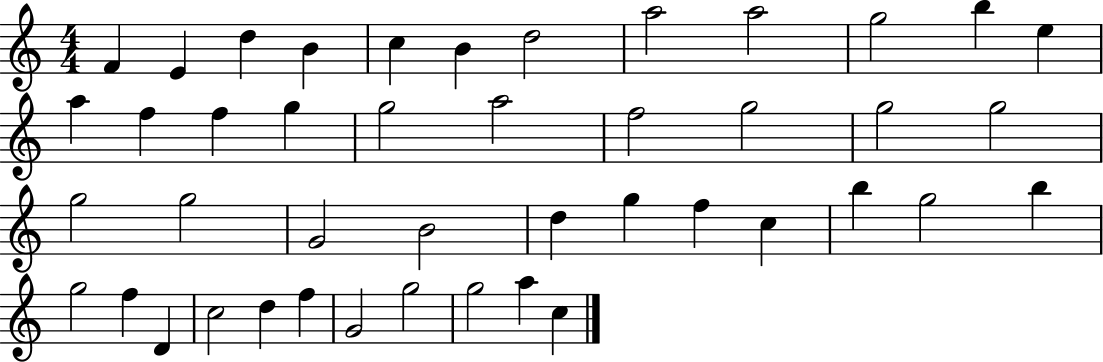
F4/q E4/q D5/q B4/q C5/q B4/q D5/h A5/h A5/h G5/h B5/q E5/q A5/q F5/q F5/q G5/q G5/h A5/h F5/h G5/h G5/h G5/h G5/h G5/h G4/h B4/h D5/q G5/q F5/q C5/q B5/q G5/h B5/q G5/h F5/q D4/q C5/h D5/q F5/q G4/h G5/h G5/h A5/q C5/q